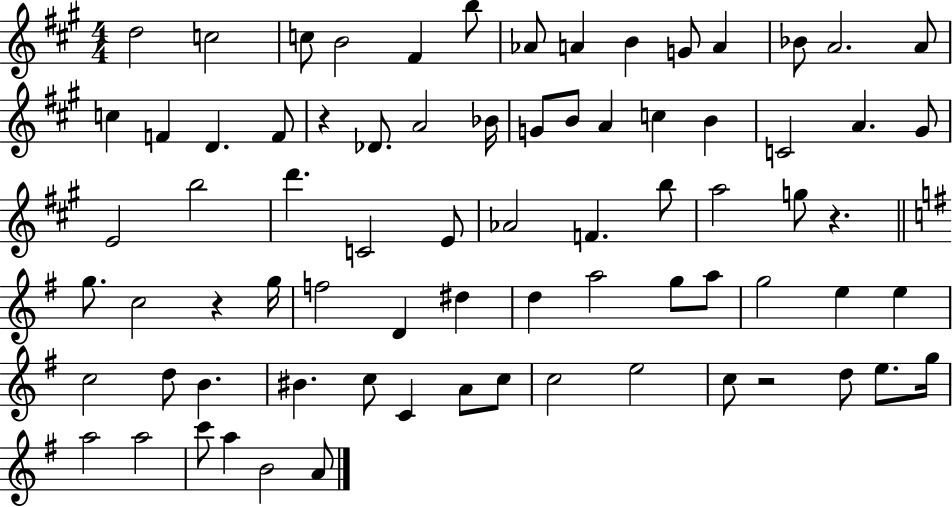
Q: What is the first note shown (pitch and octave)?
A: D5